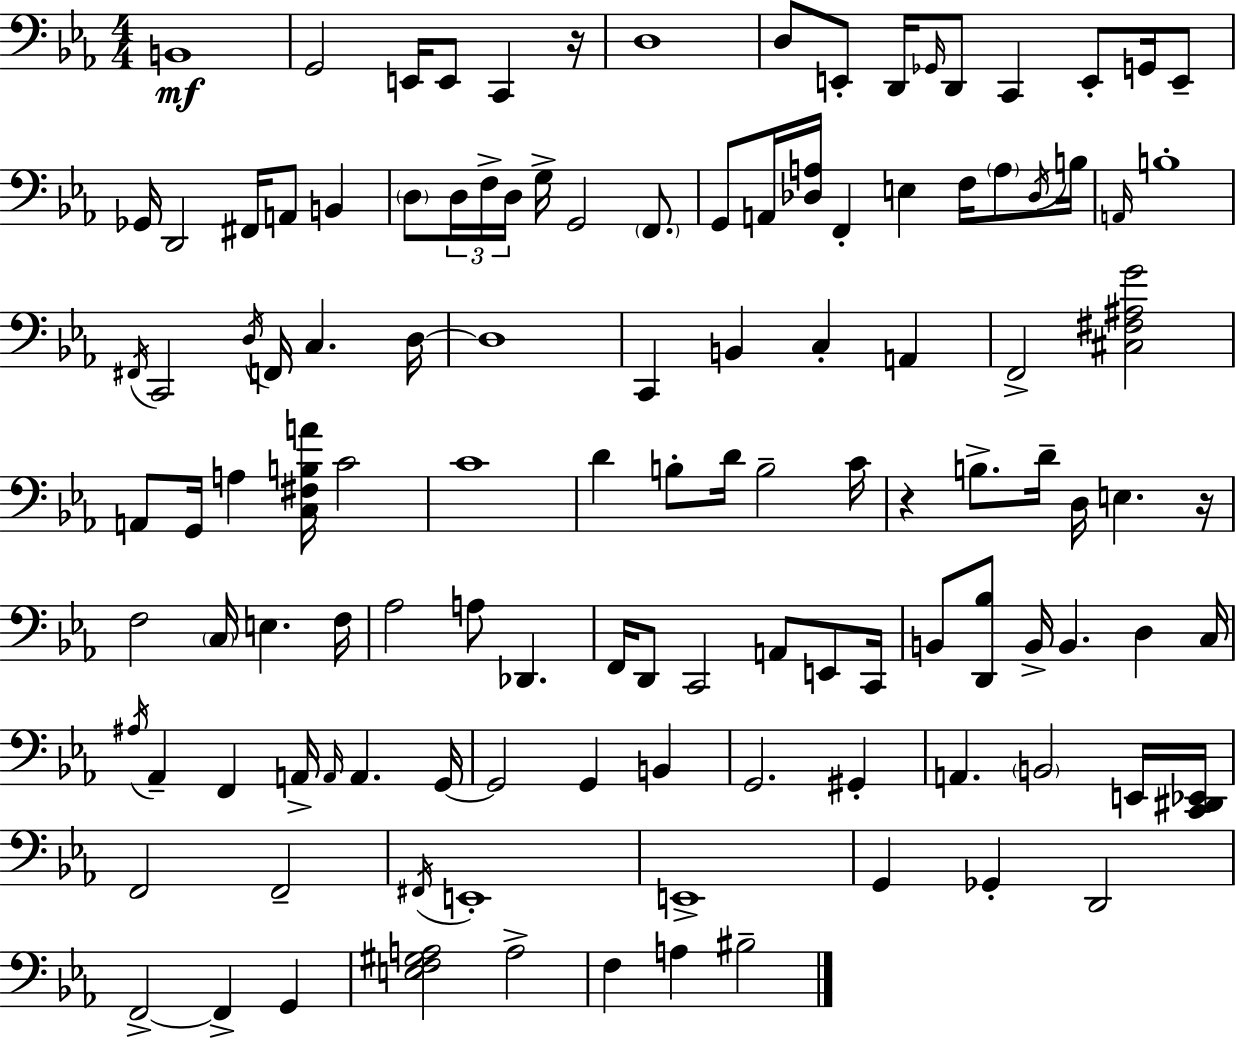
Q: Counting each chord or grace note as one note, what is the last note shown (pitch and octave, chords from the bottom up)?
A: B#3